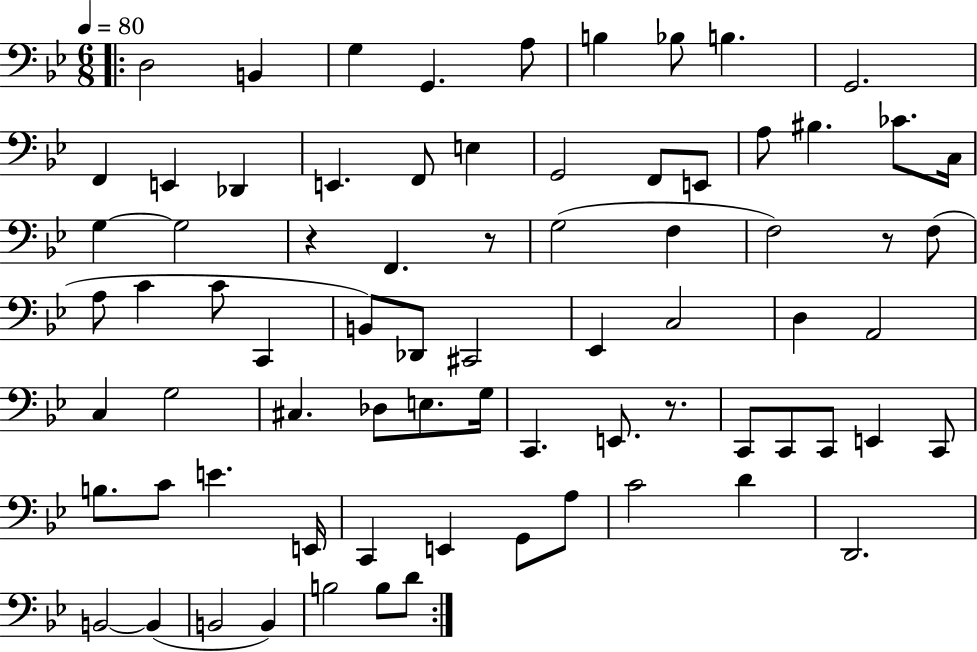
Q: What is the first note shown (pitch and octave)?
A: D3